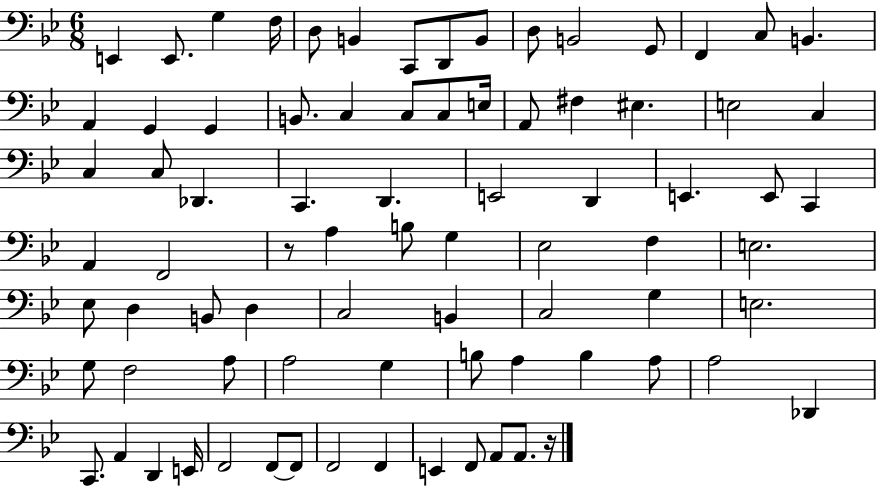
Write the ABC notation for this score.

X:1
T:
M:6/8
L:1/8
K:Bb clef=bass
=E,,2 =E,,3/2 G,2 F,/2 | D, =B,,2 C,, D,, =B,, | D, =B,,4 G,, | F,,2 C, =B,,3 |
A,,2 G,,2 G,,2 | =B,,3/2 C,2 C, C, =E,/2 | A,, ^F,2 ^E,3 | =E,4 C,2 |
C,2 C, _D,,3 | C,,3 D,,3 | =E,,4 D,,2 | =E,,3 =E,, C,,2 |
A,,2 F,,4 | z A,2 =B, G,2 | E,4 F,2 | =E,6 |
E, D,2 =B,, D,2 | C,4 =B,,2 | C,4 G,2 | =E,6 |
G, F,4 A, | A,4 G,2 | =B, A,2 =B,2 A, | A,4 _D,,2 |
C,,3/2 A,,2 D,,2 =E,,/2 | F,,4 F,,- F,, | F,,4 F,,2 | =E,,2 F,, A,, A,,3/2 z/2 |]